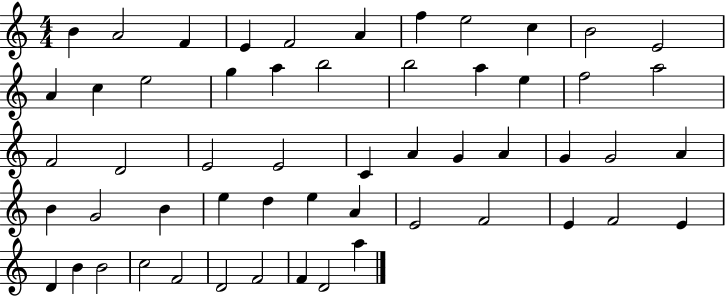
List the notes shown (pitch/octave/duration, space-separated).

B4/q A4/h F4/q E4/q F4/h A4/q F5/q E5/h C5/q B4/h E4/h A4/q C5/q E5/h G5/q A5/q B5/h B5/h A5/q E5/q F5/h A5/h F4/h D4/h E4/h E4/h C4/q A4/q G4/q A4/q G4/q G4/h A4/q B4/q G4/h B4/q E5/q D5/q E5/q A4/q E4/h F4/h E4/q F4/h E4/q D4/q B4/q B4/h C5/h F4/h D4/h F4/h F4/q D4/h A5/q